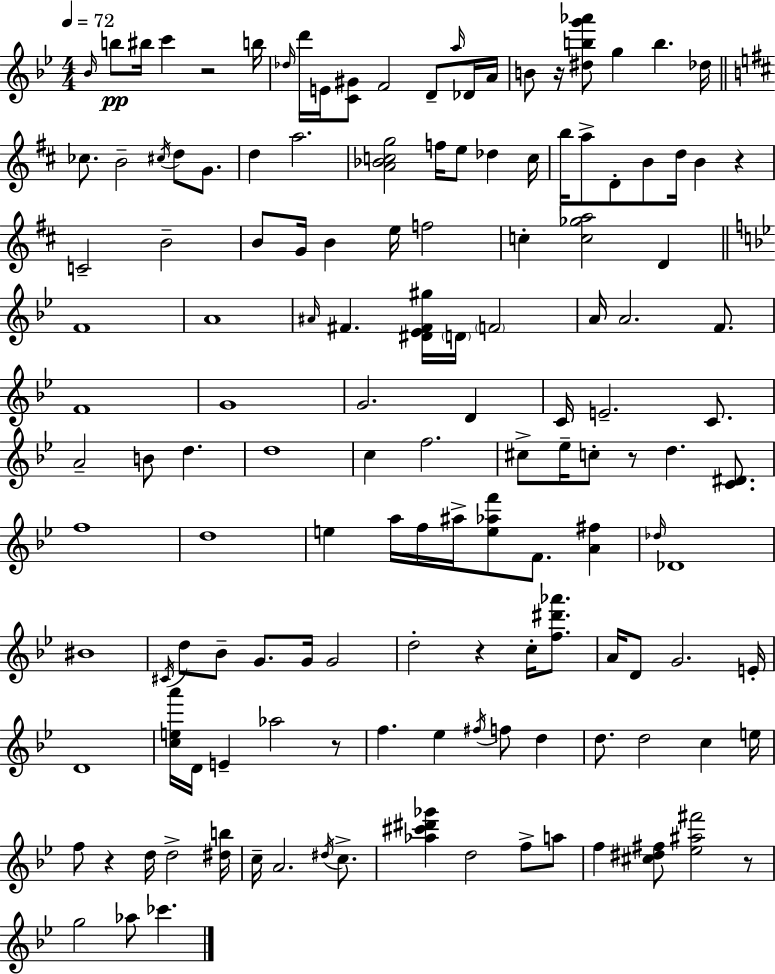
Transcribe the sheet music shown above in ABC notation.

X:1
T:
M:4/4
L:1/8
Q:1/4=72
K:Gm
{B/2} !pp!=b ^b/2 c'2 z4 =b/2 | {_d/2} =d'/2 =E/2 [C^G] F4 !tenuto!=D {a/2} _D/2 A/2 | =B z/2 [^d=bg'_a'] g2 =b3 _d/2 ||
K:Bm
_c3/2 !tenuto!B4 {/^c/2} d G3/2 | d2 a6 | [A_B=cg]4 =f/2 e _d2 =c/2 | b/2 !accent!a .D B d/2 B2 z2 |
!tenuto!=C4 !tenuto!B4 | B G/2 B2 e/2 =f4 | .=c2 [=c_ga]4 D2 ||
K:Gm
F8 | A8 | {^A/2} ^F3 [^DE^F^g]/2 =D/2 =F4 | A/2 A6 F3/2 |
F8 | G8 | G6 D2 | C/2 !tenuto!=E6 C3/2 |
!tenuto!A4 =B d3 | d8 | c2 f6 | !accent!^c !tenuto!e/2 .=c z d3 [=C^D]3/2 |
f8 | d8 | =e2 a/2 f/2 !accent!^a/2 [=e_af'] F3/2 [=A^f]2 | {_d/2} _D8 |
^B8 | {/^C/2} d !tenuto!B G3/2 G/2 G4 | .d4 z2 .c/2 [f^d'_a']3/2 | A/2 D G6 .=E/2 |
D8 | [c=ea']/2 D/2 !tenuto!=E2 _a4 z | f3 e2 {/^f/2} =f d2 | d3/2 d4 c2 =e/2 |
f z2 d/2 !accent!d4 [^d=b]/2 | !tenuto!c/2 A6 {/^d/2} !accent!c3/2 | [_a^c'^d'_g']2 =d4 !accent!f =a | f2 [^c^d^f] [e^a^f']4 z |
g4 _a _c'3 |]